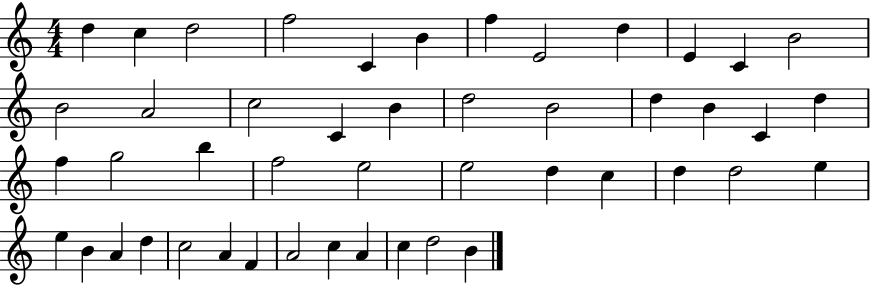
D5/q C5/q D5/h F5/h C4/q B4/q F5/q E4/h D5/q E4/q C4/q B4/h B4/h A4/h C5/h C4/q B4/q D5/h B4/h D5/q B4/q C4/q D5/q F5/q G5/h B5/q F5/h E5/h E5/h D5/q C5/q D5/q D5/h E5/q E5/q B4/q A4/q D5/q C5/h A4/q F4/q A4/h C5/q A4/q C5/q D5/h B4/q